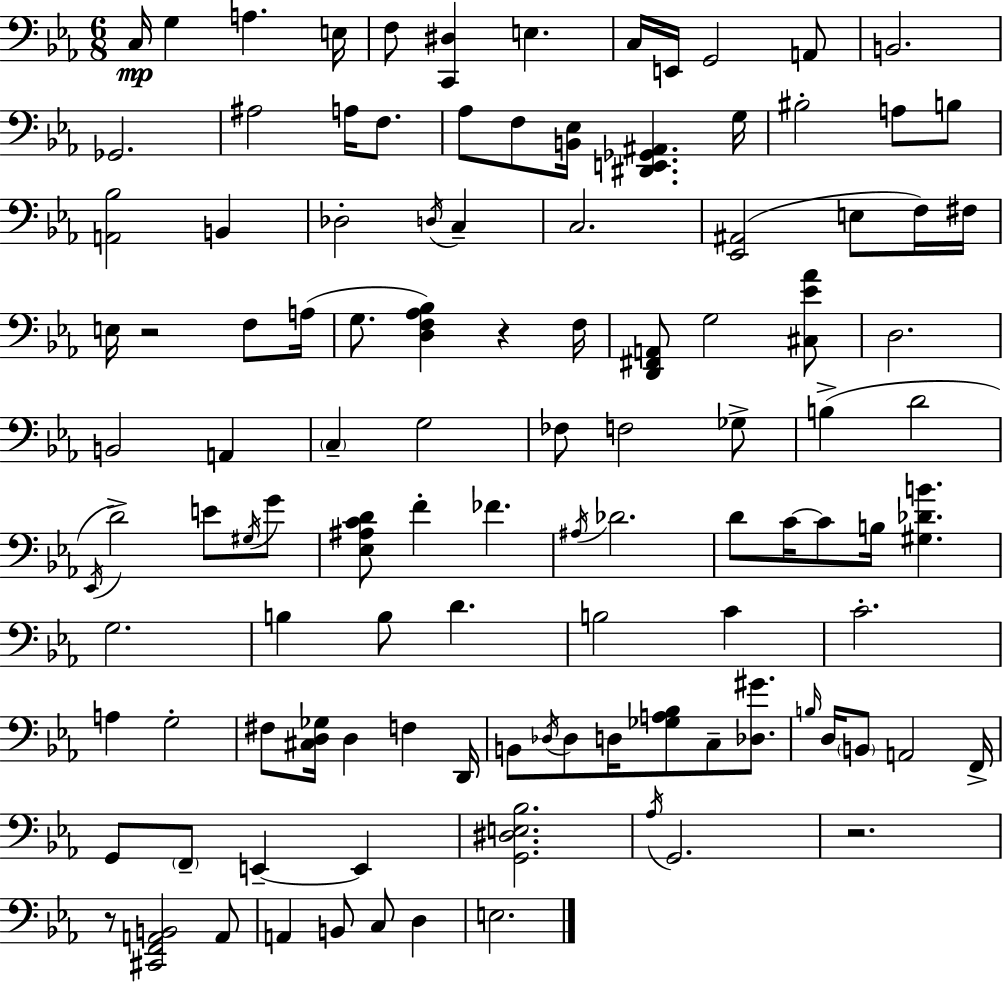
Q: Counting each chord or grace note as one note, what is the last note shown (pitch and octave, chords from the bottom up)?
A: E3